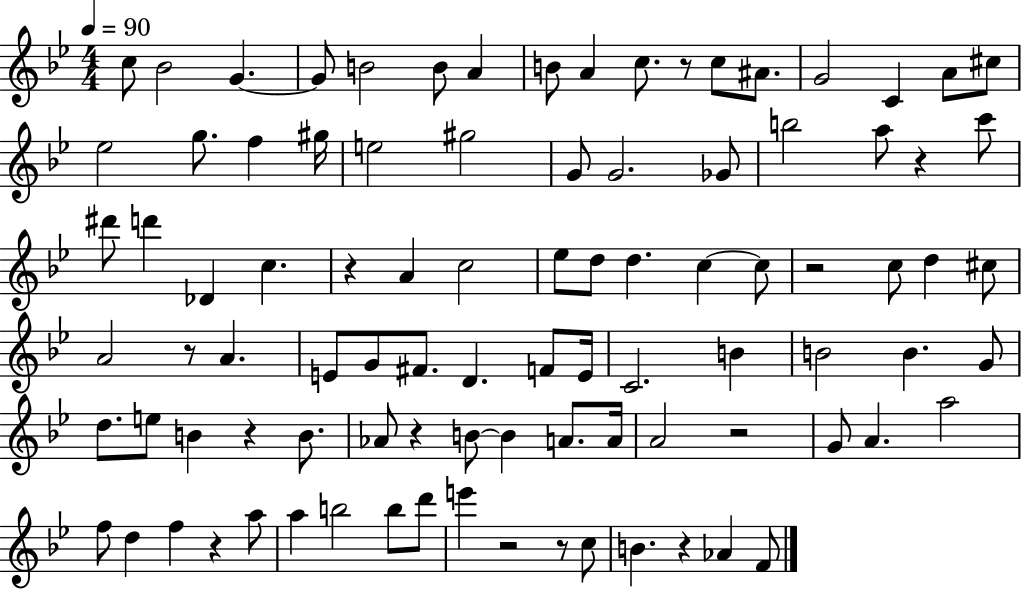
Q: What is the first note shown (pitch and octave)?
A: C5